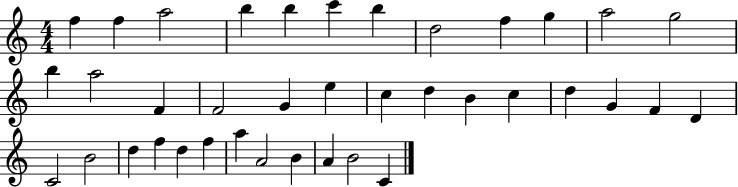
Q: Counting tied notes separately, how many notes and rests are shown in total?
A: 38